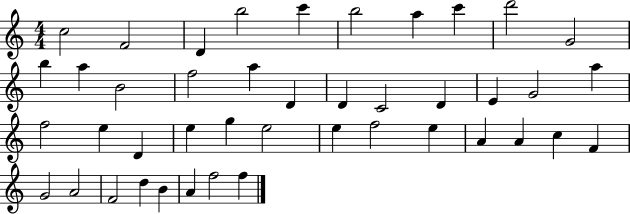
C5/h F4/h D4/q B5/h C6/q B5/h A5/q C6/q D6/h G4/h B5/q A5/q B4/h F5/h A5/q D4/q D4/q C4/h D4/q E4/q G4/h A5/q F5/h E5/q D4/q E5/q G5/q E5/h E5/q F5/h E5/q A4/q A4/q C5/q F4/q G4/h A4/h F4/h D5/q B4/q A4/q F5/h F5/q